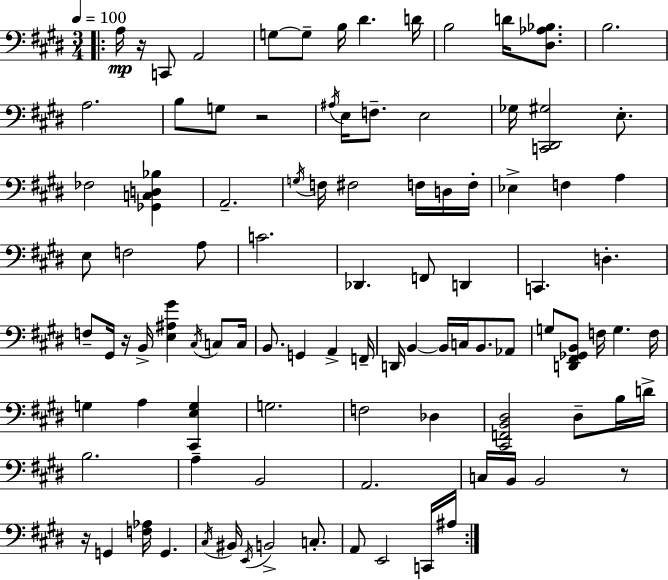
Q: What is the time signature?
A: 3/4